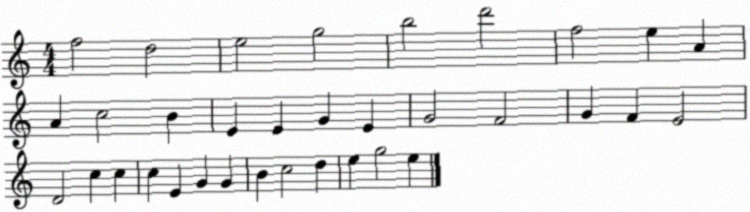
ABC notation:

X:1
T:
M:4/4
L:1/8
K:C
f4 d4 | e4 g4 | b4 d'4 | f4 e2 A2 |
A2 c4 B2 | E2 E2 G2 E2 | G4 F4 | G2 F2 E4 |
D4 c2 c2 | c2 E2 G2 G2 | B2 c4 d2 | e2 g4 e2 |]